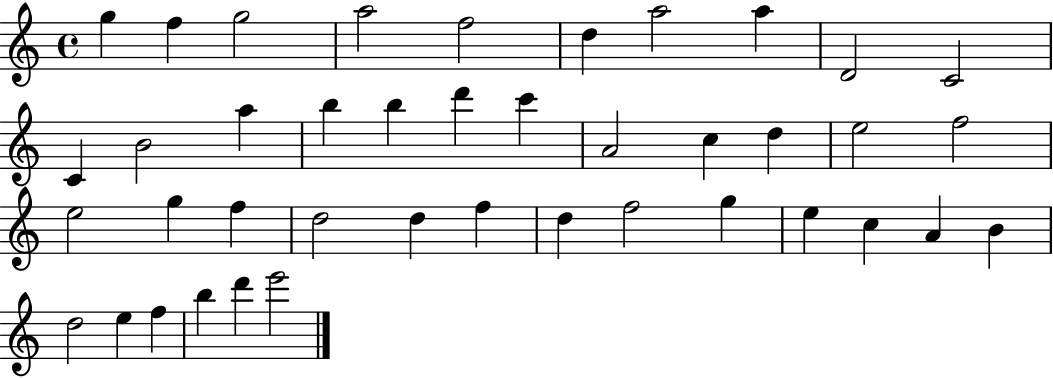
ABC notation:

X:1
T:
M:C
L:1/8
K:C
g2 f2 g4 | a4 f4 | d2 a4 a2 | D4 C4 |
C2 B4 a2 | b2 b2 d'2 c'2 | A4 c2 d2 | e4 f4 |
e4 g2 f2 | d4 d2 f2 | d2 f4 g2 | e2 c2 A2 B2 |
d4 e2 f2 | b2 d'2 e'4 |]